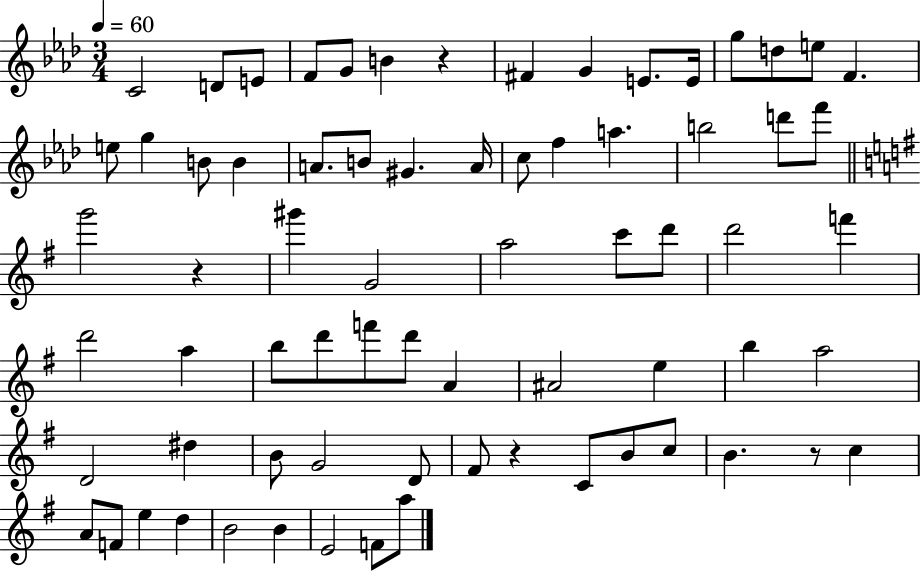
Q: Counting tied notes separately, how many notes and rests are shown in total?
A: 71